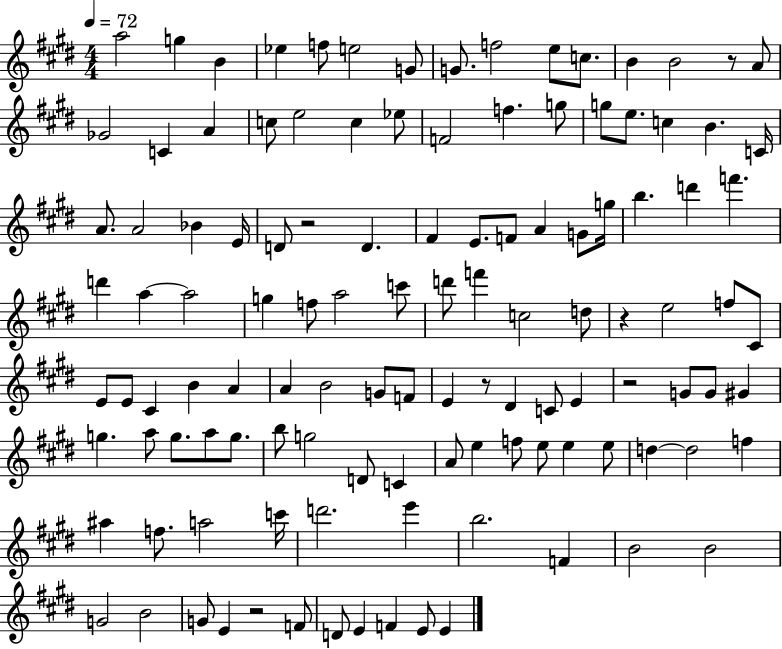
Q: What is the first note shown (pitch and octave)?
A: A5